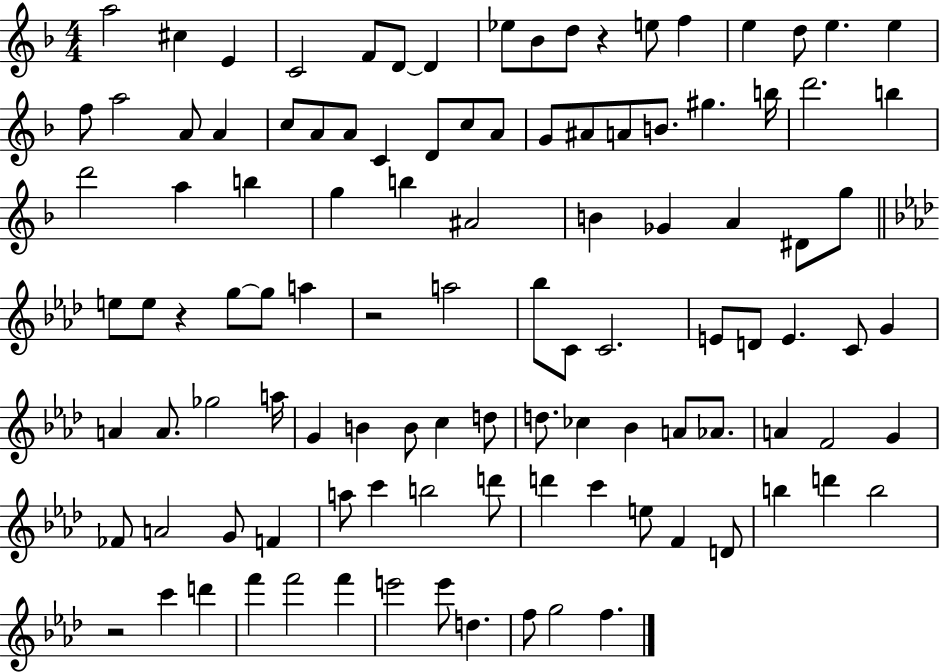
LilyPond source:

{
  \clef treble
  \numericTimeSignature
  \time 4/4
  \key f \major
  a''2 cis''4 e'4 | c'2 f'8 d'8~ d'4 | ees''8 bes'8 d''8 r4 e''8 f''4 | e''4 d''8 e''4. e''4 | \break f''8 a''2 a'8 a'4 | c''8 a'8 a'8 c'4 d'8 c''8 a'8 | g'8 ais'8 a'8 b'8. gis''4. b''16 | d'''2. b''4 | \break d'''2 a''4 b''4 | g''4 b''4 ais'2 | b'4 ges'4 a'4 dis'8 g''8 | \bar "||" \break \key f \minor e''8 e''8 r4 g''8~ g''8 a''4 | r2 a''2 | bes''8 c'8 c'2. | e'8 d'8 e'4. c'8 g'4 | \break a'4 a'8. ges''2 a''16 | g'4 b'4 b'8 c''4 d''8 | d''8. ces''4 bes'4 a'8 aes'8. | a'4 f'2 g'4 | \break fes'8 a'2 g'8 f'4 | a''8 c'''4 b''2 d'''8 | d'''4 c'''4 e''8 f'4 d'8 | b''4 d'''4 b''2 | \break r2 c'''4 d'''4 | f'''4 f'''2 f'''4 | e'''2 e'''8 d''4. | f''8 g''2 f''4. | \break \bar "|."
}